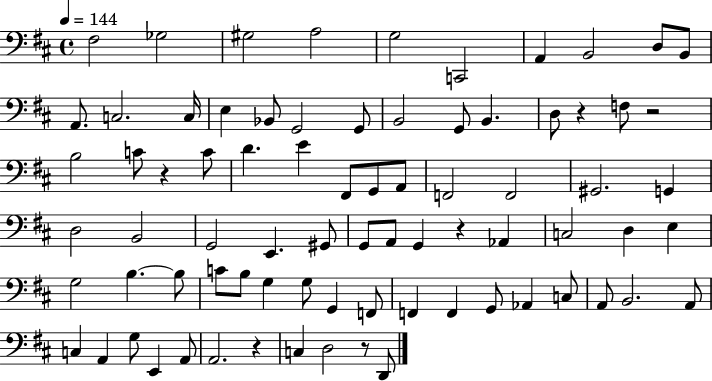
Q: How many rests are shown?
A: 6